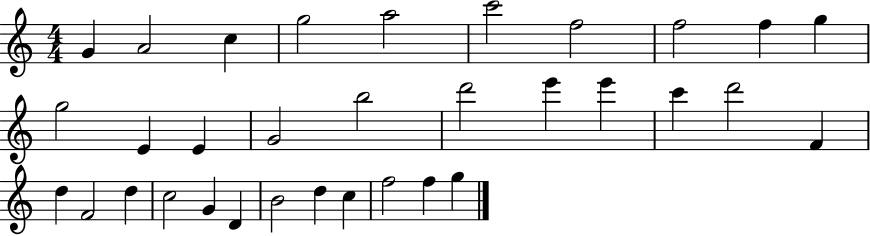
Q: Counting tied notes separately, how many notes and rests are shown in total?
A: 33